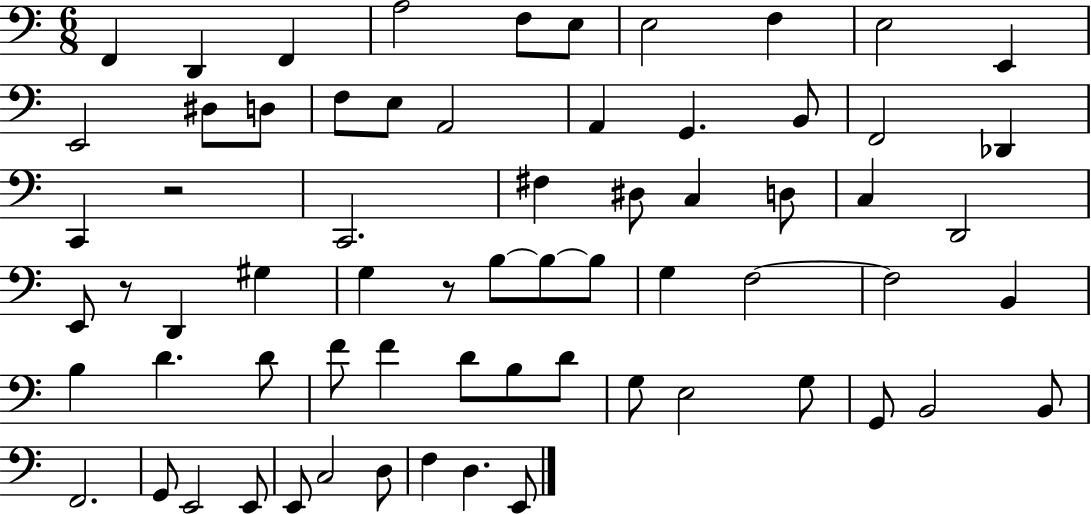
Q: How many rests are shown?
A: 3